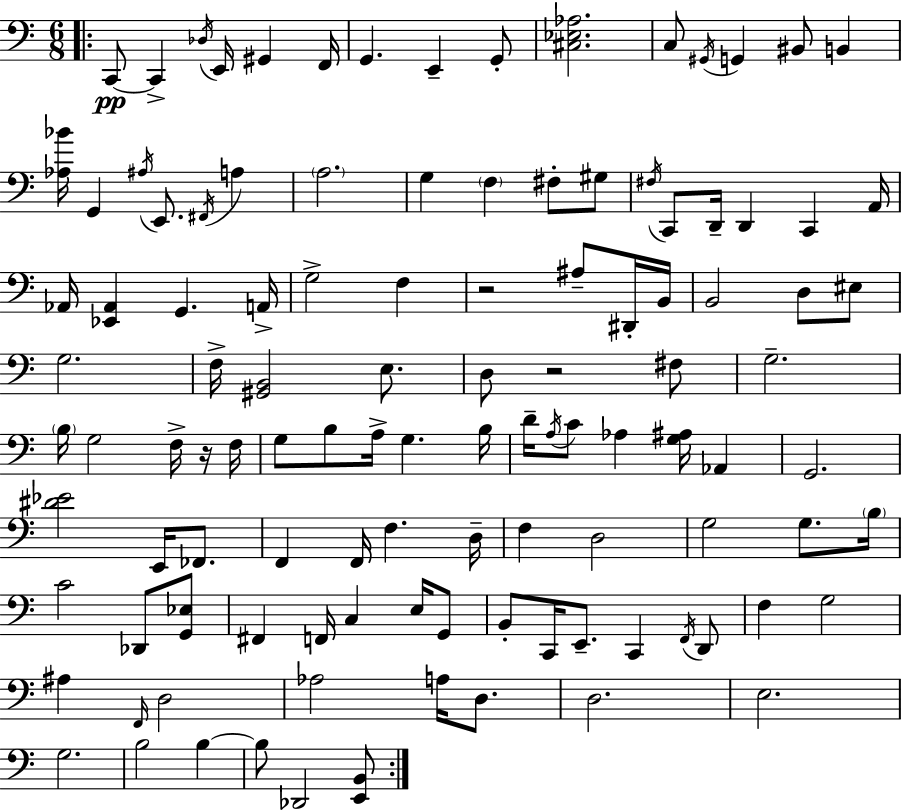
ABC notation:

X:1
T:
M:6/8
L:1/8
K:C clef=bass
|: !pp!C,,- !accent!C,,2 {/_D,/2} E,,/2 ^G,,2 F,,/2 | G,,3 !tenuto!E,,2 .G,, | [^C,_E,_A,]6 | C, {/^G,,/2} =G,,2 ^B,, =B,,2 |
[_A,_B]/2 G,,2 {/^A,/2} E,,3/2 {/^F,,/2} =A,2 | A,6 | G,2 F,2 .^F, ^G, | {/^F,/2} C,, !tenuto!D,,/2 D,,2 C,,2 A,,/2 |
_A,,/2 [_E,,_A,,]2 G,,3 !accent!=A,,/2 | !accent!G,4 F,2 | z4 !tenuto!^A, .^D,,/2 B,,/2 | B,,4 D, ^E, |
G,6 | !accent!F,/2 [^G,,B,,]4 E,3/2 | D, z4 ^F, | !tenuto!G,6 |
B,/2 G,4 !accent!F,/2 z/2 F,/2 | G, B, !accent!A,/2 G,3 B,/2 | !tenuto!D/2 {/A,/2} C _A,2 [G,^A,]/2 _A,,2 | G,,6 |
[^D_E]4 =E,,/2 _F,,3/2 | F,,2 F,,/2 F,3 !tenuto!D,/2 | F,2 D,4 | G,4 G,3/2 B,/2 |
C4 _D,, [G,,_E,] | ^F,,2 =F,,/2 C,2 E,/2 G,, | .B,, C,,/2 !tenuto!E,,3/2 C,,2 {/F,,/2} D,, | F,2 G,4 |
^A,2 {F,,/2} D,4 | _A,4 =A,/2 D,3/2 | D,6 | E,6 |
G,6 | B,4 B,2- | B, _D,,4 [E,,B,,] :|